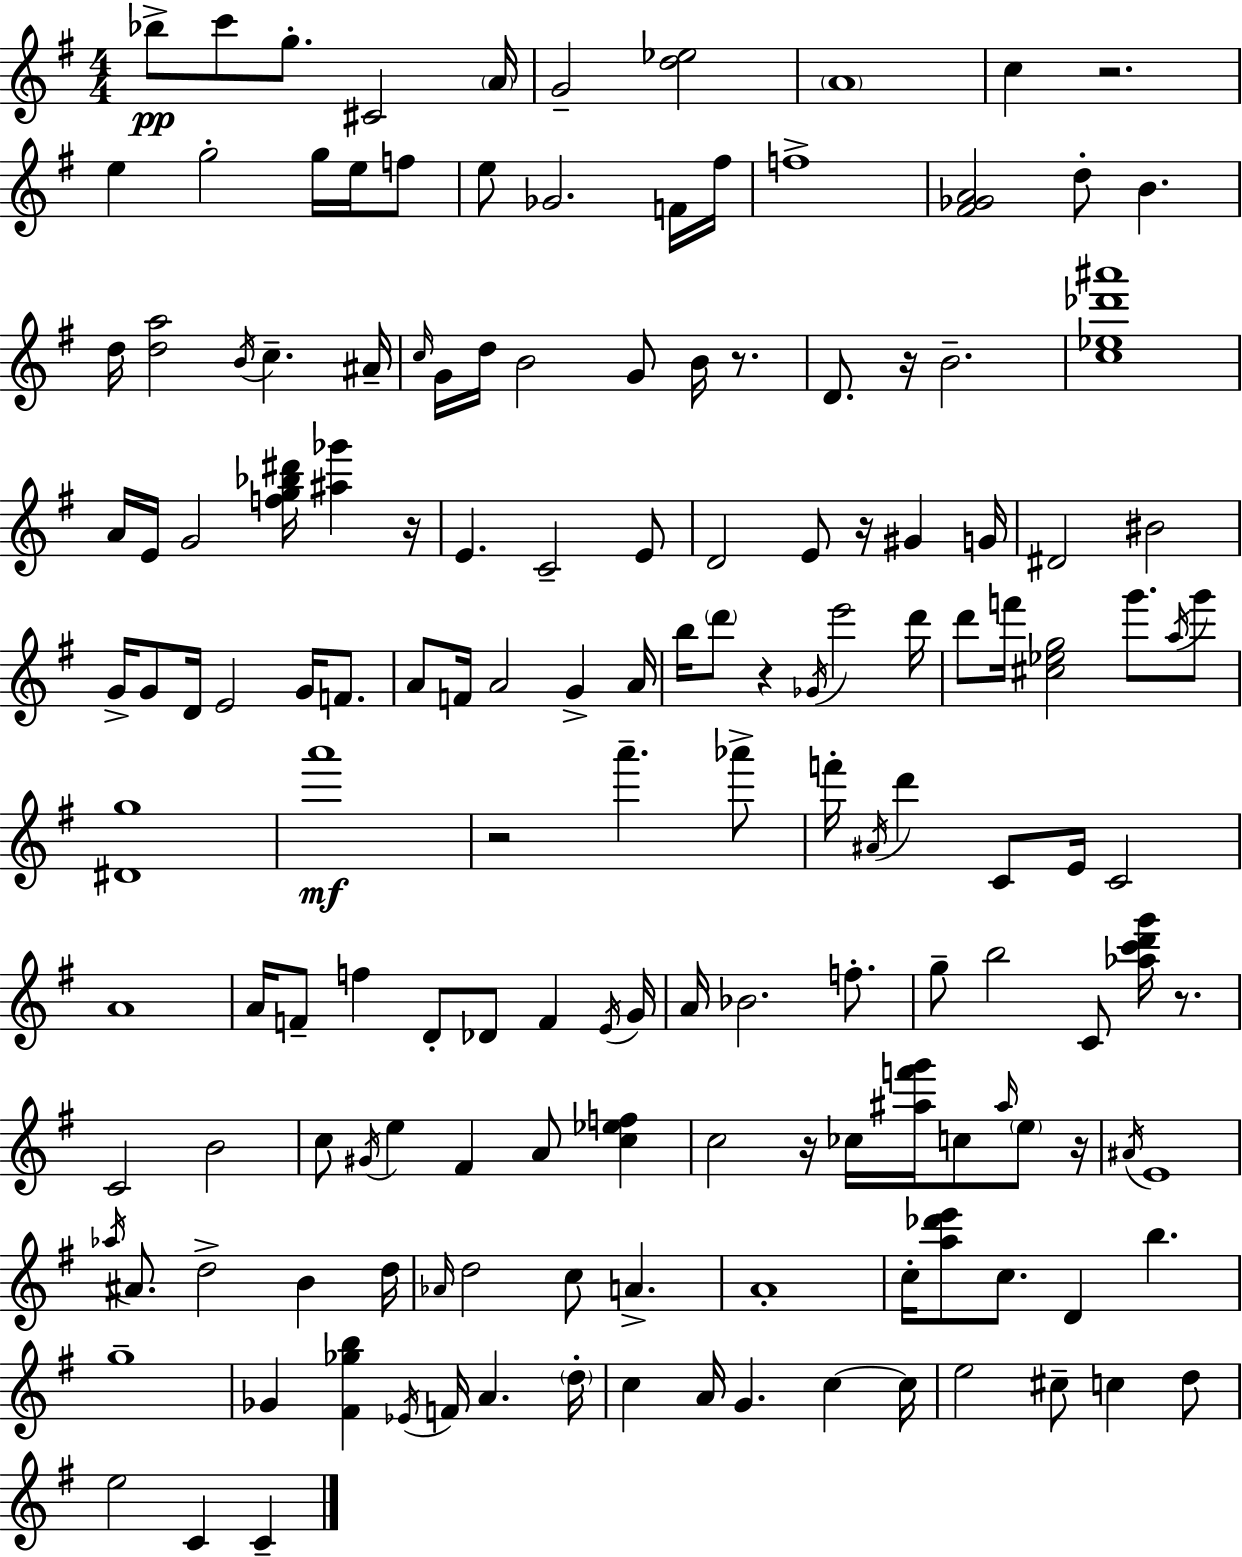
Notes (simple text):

Bb5/e C6/e G5/e. C#4/h A4/s G4/h [D5,Eb5]/h A4/w C5/q R/h. E5/q G5/h G5/s E5/s F5/e E5/e Gb4/h. F4/s F#5/s F5/w [F#4,Gb4,A4]/h D5/e B4/q. D5/s [D5,A5]/h {B4/s} C5/q. A#4/s {C5/s} G4/s D5/s B4/h G4/e B4/s R/e. D4/e. R/s B4/h. [C5,Eb5,Db6,A#6]/w A4/s E4/s G4/h [F5,G5,Bb5,D#6]/s [A#5,Gb6]/q R/s E4/q. C4/h E4/e D4/h E4/e R/s G#4/q G4/s D#4/h B#4/h G4/s G4/e D4/s E4/h G4/s F4/e. A4/e F4/s A4/h G4/q A4/s B5/s D6/e R/q {Gb4/s} E6/h D6/s D6/e F6/s [C#5,Eb5,G5]/h G6/e. {A5/s} G6/e [D#4,G5]/w A6/w R/h A6/q. Ab6/e F6/s {A#4/s} D6/q C4/e E4/s C4/h A4/w A4/s F4/e F5/q D4/e Db4/e F4/q {E4/s} G4/s A4/s Bb4/h. F5/e. G5/e B5/h C4/e [Ab5,C6,D6,G6]/s R/e. C4/h B4/h C5/e {G#4/s} E5/q F#4/q A4/e [C5,Eb5,F5]/q C5/h R/s Cb5/s [A#5,F6,G6]/s C5/e {A#5/s} E5/e R/s {A#4/s} E4/w {Ab5/s} A#4/e. D5/h B4/q D5/s {Ab4/s} D5/h C5/e A4/q. A4/w C5/s [A5,Db6,E6]/e C5/e. D4/q B5/q. G5/w Gb4/q [F#4,Gb5,B5]/q {Eb4/s} F4/s A4/q. D5/s C5/q A4/s G4/q. C5/q C5/s E5/h C#5/e C5/q D5/e E5/h C4/q C4/q